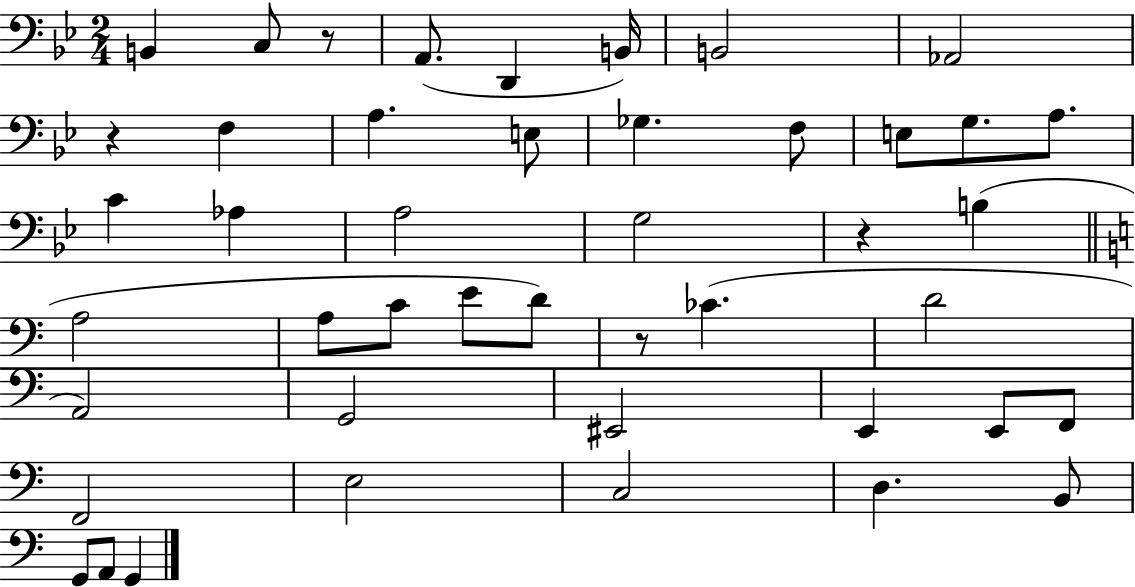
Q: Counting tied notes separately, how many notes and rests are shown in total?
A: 45